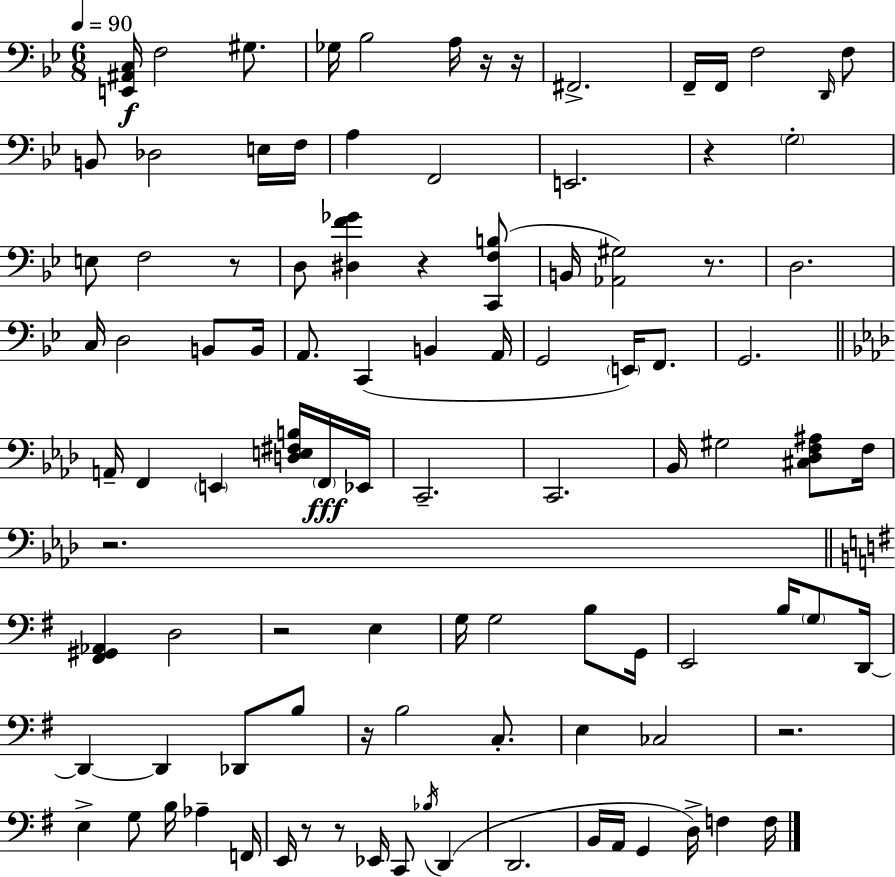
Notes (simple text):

[E2,A#2,C3]/s F3/h G#3/e. Gb3/s Bb3/h A3/s R/s R/s F#2/h. F2/s F2/s F3/h {D2/s} F3/e B2/e Db3/h E3/s F3/s A3/q F2/h E2/h. R/q G3/h E3/e F3/h R/e D3/e [D#3,F4,Gb4]/q R/q [C2,F3,B3]/e B2/s [Ab2,G#3]/h R/e. D3/h. C3/s D3/h B2/e B2/s A2/e. C2/q B2/q A2/s G2/h E2/s F2/e. G2/h. A2/s F2/q E2/q [D3,E3,F#3,B3]/s F2/s Eb2/s C2/h. C2/h. Bb2/s G#3/h [C#3,Db3,F3,A#3]/e F3/s R/h. [F#2,G#2,Ab2]/q D3/h R/h E3/q G3/s G3/h B3/e G2/s E2/h B3/s G3/e D2/s D2/q D2/q Db2/e B3/e R/s B3/h C3/e. E3/q Cb3/h R/h. E3/q G3/e B3/s Ab3/q F2/s E2/s R/e R/e Eb2/s C2/e {Bb3/s} D2/q D2/h. B2/s A2/s G2/q D3/s F3/q F3/s